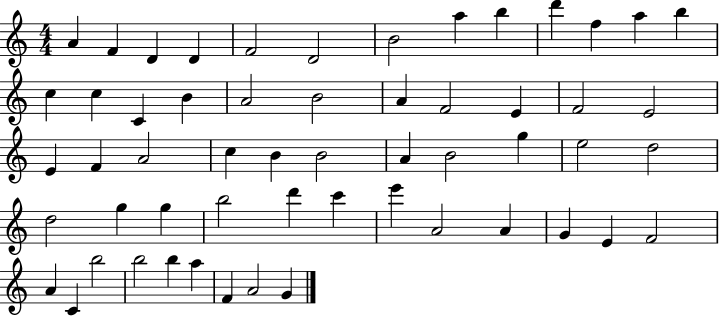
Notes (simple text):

A4/q F4/q D4/q D4/q F4/h D4/h B4/h A5/q B5/q D6/q F5/q A5/q B5/q C5/q C5/q C4/q B4/q A4/h B4/h A4/q F4/h E4/q F4/h E4/h E4/q F4/q A4/h C5/q B4/q B4/h A4/q B4/h G5/q E5/h D5/h D5/h G5/q G5/q B5/h D6/q C6/q E6/q A4/h A4/q G4/q E4/q F4/h A4/q C4/q B5/h B5/h B5/q A5/q F4/q A4/h G4/q